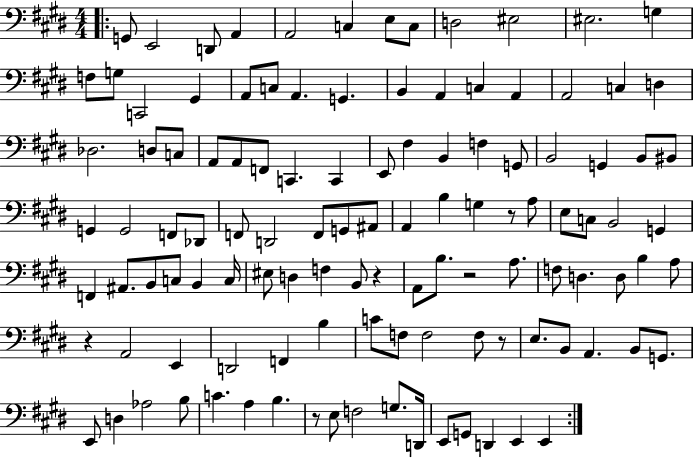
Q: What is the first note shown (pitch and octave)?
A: G2